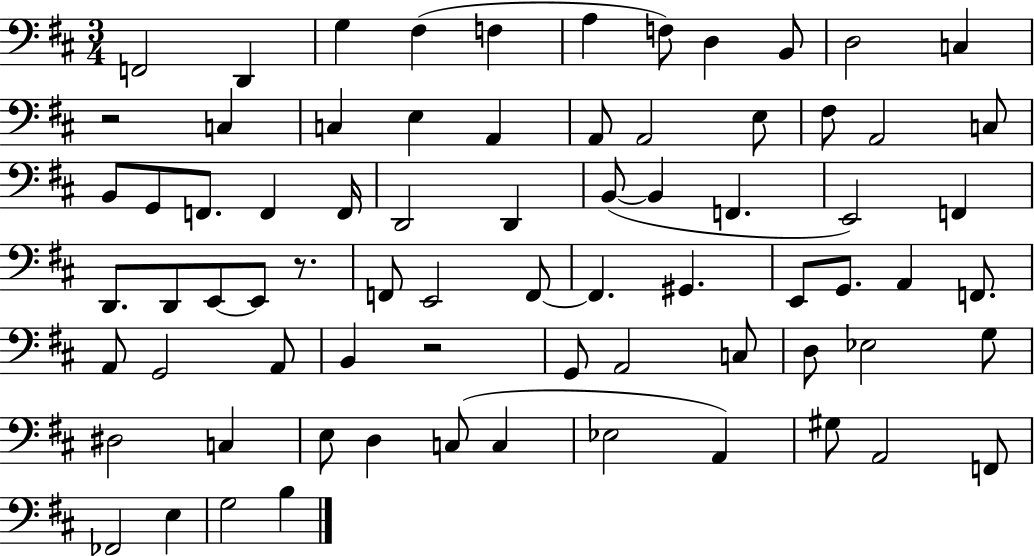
F2/h D2/q G3/q F#3/q F3/q A3/q F3/e D3/q B2/e D3/h C3/q R/h C3/q C3/q E3/q A2/q A2/e A2/h E3/e F#3/e A2/h C3/e B2/e G2/e F2/e. F2/q F2/s D2/h D2/q B2/e B2/q F2/q. E2/h F2/q D2/e. D2/e E2/e E2/e R/e. F2/e E2/h F2/e F2/q. G#2/q. E2/e G2/e. A2/q F2/e. A2/e G2/h A2/e B2/q R/h G2/e A2/h C3/e D3/e Eb3/h G3/e D#3/h C3/q E3/e D3/q C3/e C3/q Eb3/h A2/q G#3/e A2/h F2/e Fb2/h E3/q G3/h B3/q